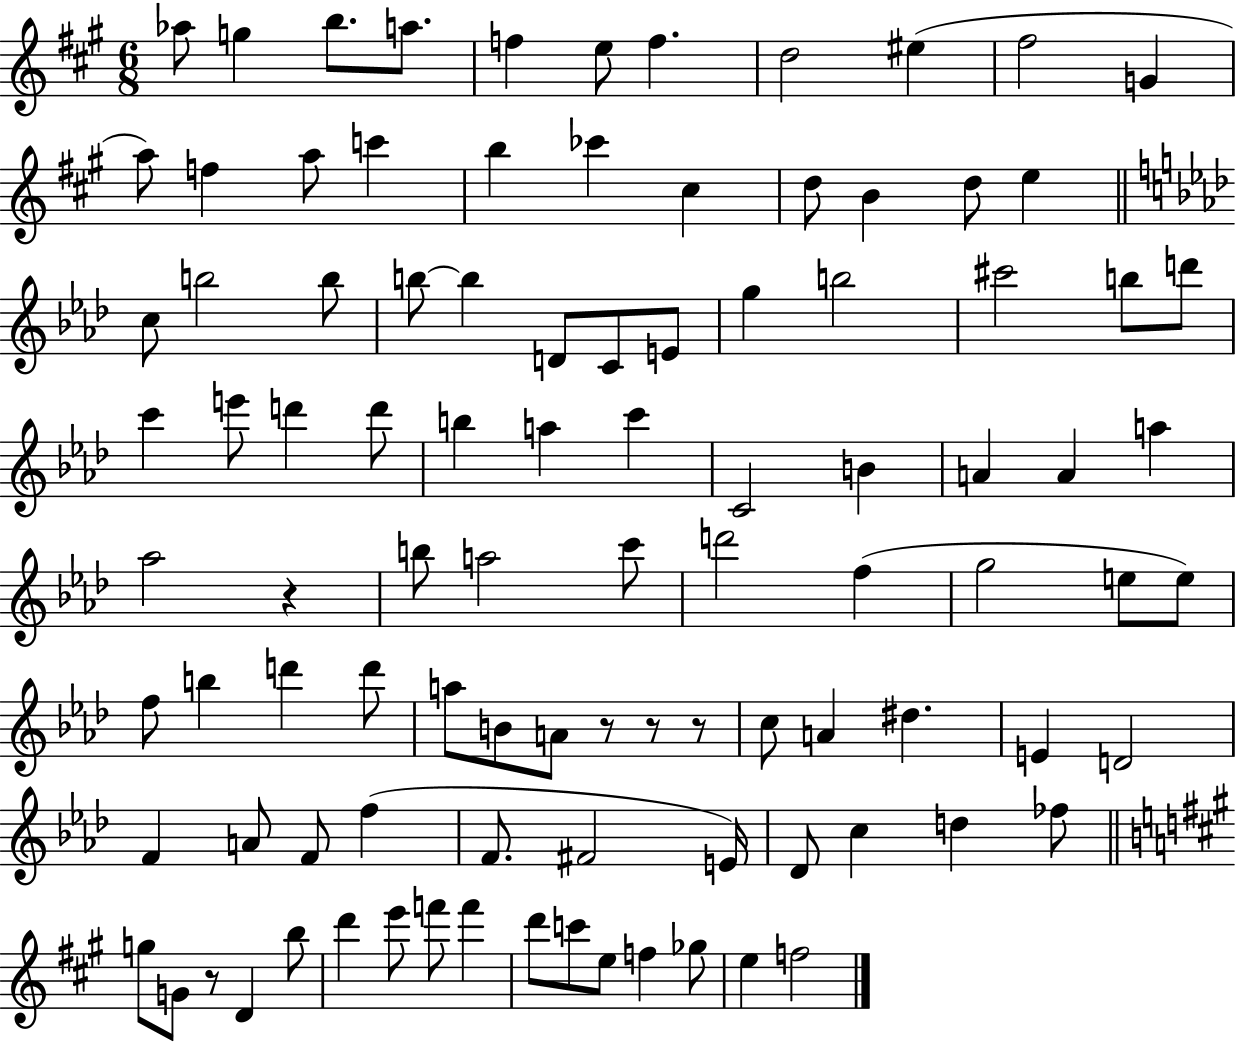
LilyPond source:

{
  \clef treble
  \numericTimeSignature
  \time 6/8
  \key a \major
  aes''8 g''4 b''8. a''8. | f''4 e''8 f''4. | d''2 eis''4( | fis''2 g'4 | \break a''8) f''4 a''8 c'''4 | b''4 ces'''4 cis''4 | d''8 b'4 d''8 e''4 | \bar "||" \break \key aes \major c''8 b''2 b''8 | b''8~ b''4 d'8 c'8 e'8 | g''4 b''2 | cis'''2 b''8 d'''8 | \break c'''4 e'''8 d'''4 d'''8 | b''4 a''4 c'''4 | c'2 b'4 | a'4 a'4 a''4 | \break aes''2 r4 | b''8 a''2 c'''8 | d'''2 f''4( | g''2 e''8 e''8) | \break f''8 b''4 d'''4 d'''8 | a''8 b'8 a'8 r8 r8 r8 | c''8 a'4 dis''4. | e'4 d'2 | \break f'4 a'8 f'8 f''4( | f'8. fis'2 e'16) | des'8 c''4 d''4 fes''8 | \bar "||" \break \key a \major g''8 g'8 r8 d'4 b''8 | d'''4 e'''8 f'''8 f'''4 | d'''8 c'''8 e''8 f''4 ges''8 | e''4 f''2 | \break \bar "|."
}